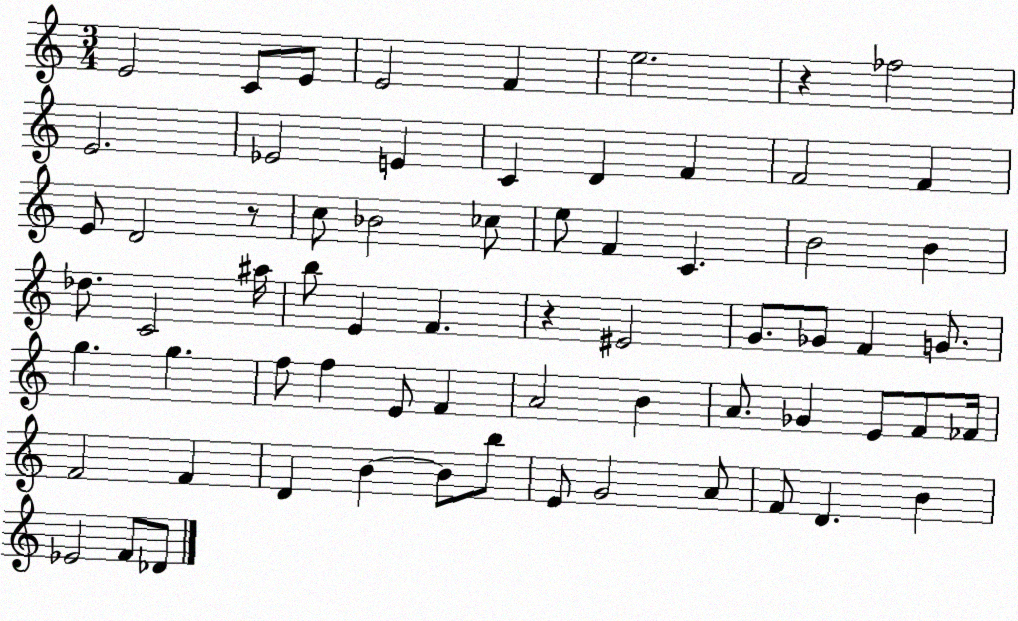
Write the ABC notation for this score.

X:1
T:
M:3/4
L:1/8
K:C
E4 C E | E4 F2 | e6 | z2 _f4 |
E6 | _E4 =E2 | C2 D2 F2 | F4 F2 |
E D4 z | c _B4 _c | e F2 C3 | B4 B2 |
_d3/2 C4 ^a/2 | b E2 F3 | z2 ^E4 | G3/2 _G F2 =G3/2 |
g3 g3 | f f2 E F2 | A4 B2 | A3/2 _G2 E F _F/2 |
F4 F2 | D2 B2- B b | E G4 A | F D3 B2 |
_E4 F _D |]